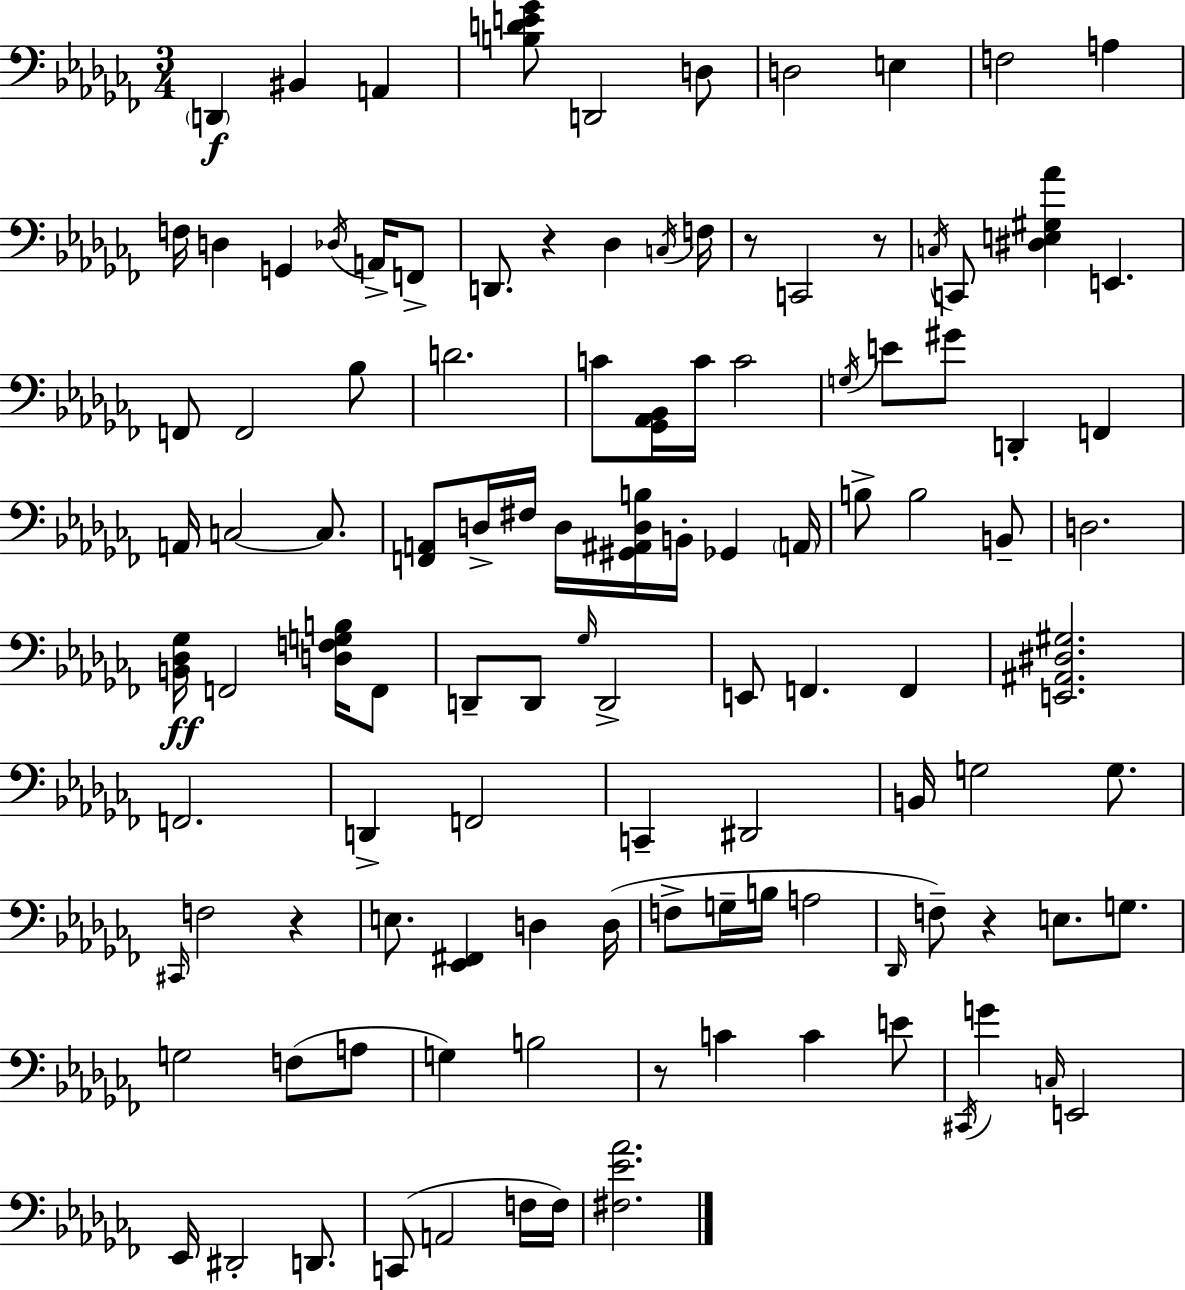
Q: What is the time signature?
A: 3/4